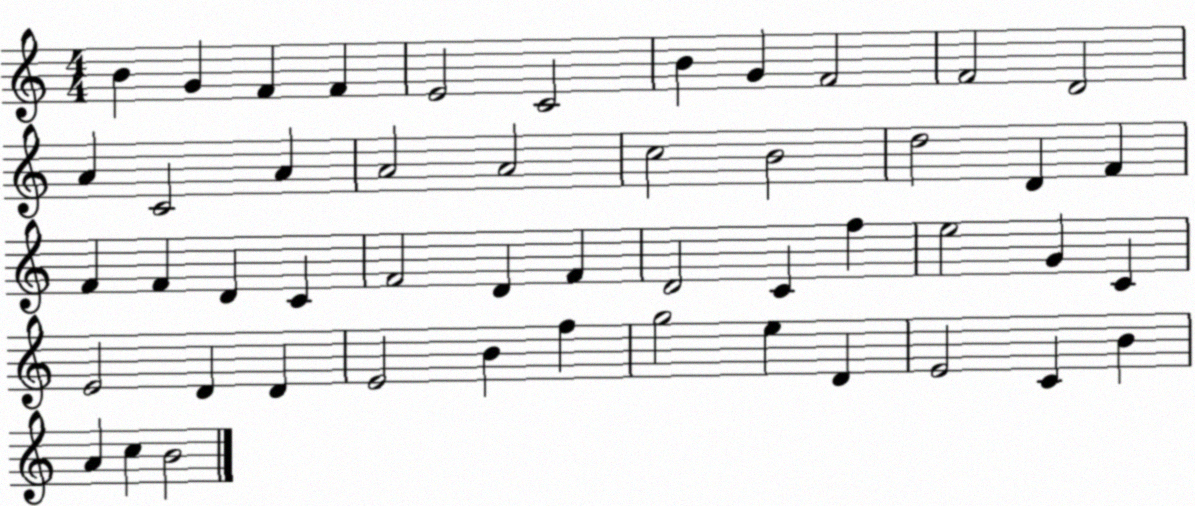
X:1
T:
M:4/4
L:1/8
K:C
B2 G2 F2 F2 | E4 C4 | B2 G2 F4 | F4 D4 |
A2 C4 A2 | A4 A4 | c4 B4 | d4 D2 F2 |
F2 F2 D2 C2 | F4 D2 F2 | D4 C2 f2 | e4 G2 C2 |
E4 D2 D2 | E4 B2 f2 | g4 e2 D2 | E4 C2 B2 |
A2 c2 B4 |]